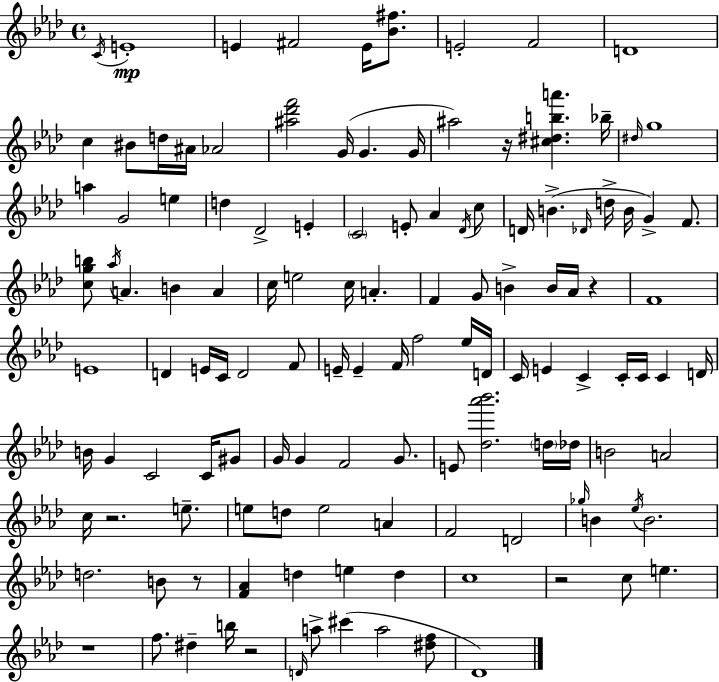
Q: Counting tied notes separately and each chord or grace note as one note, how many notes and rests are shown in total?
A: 127